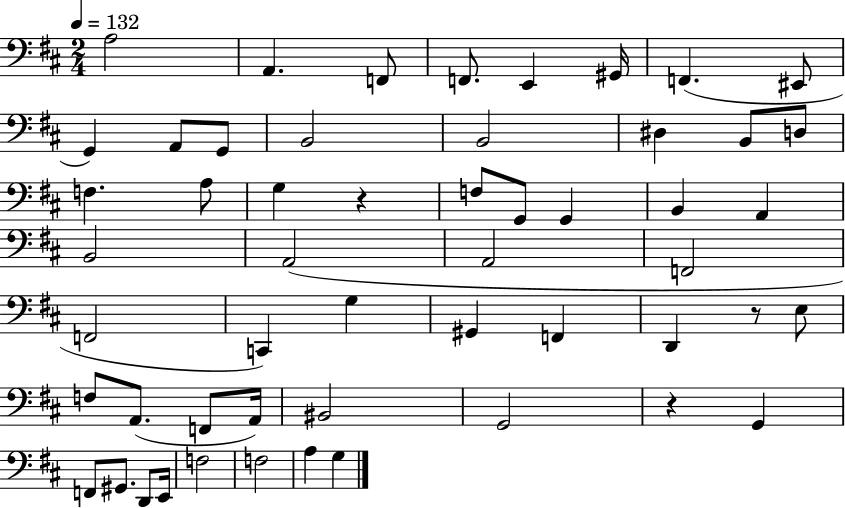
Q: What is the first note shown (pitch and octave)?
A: A3